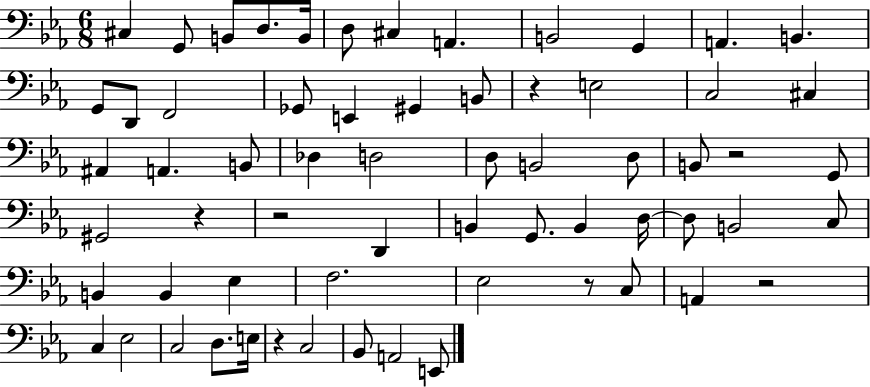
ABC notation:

X:1
T:
M:6/8
L:1/8
K:Eb clef=bass
^C,2 G,, =B,, D,3/2 =B,,/2 | D, ^C,2 =A,,3 | =B,,4 G,,2 | =A,,3 =B,,3 |
G,, D,, F,,4 | _G,, =E,,2 ^G,,2 =B,, | z2 =E,4 | C,4 ^C,2 |
^A,,2 =A,,3 =B,, | _D,2 =D,4 | D, =B,,4 D, | =B,, z4 G,, |
^G,,4 z2 | z4 D,,2 | =B,,2 G,,3/2 =B,,2 D,/2- | D, =B,,4 C, |
=B,,2 =B,,2 E,2 | F,6 | E,4 z C, | =A,,2 z4 |
C,2 E,4 | C,4 D,3/2 =E,/2 | z2 C,4 | B,, =A,,4 =E,, |]